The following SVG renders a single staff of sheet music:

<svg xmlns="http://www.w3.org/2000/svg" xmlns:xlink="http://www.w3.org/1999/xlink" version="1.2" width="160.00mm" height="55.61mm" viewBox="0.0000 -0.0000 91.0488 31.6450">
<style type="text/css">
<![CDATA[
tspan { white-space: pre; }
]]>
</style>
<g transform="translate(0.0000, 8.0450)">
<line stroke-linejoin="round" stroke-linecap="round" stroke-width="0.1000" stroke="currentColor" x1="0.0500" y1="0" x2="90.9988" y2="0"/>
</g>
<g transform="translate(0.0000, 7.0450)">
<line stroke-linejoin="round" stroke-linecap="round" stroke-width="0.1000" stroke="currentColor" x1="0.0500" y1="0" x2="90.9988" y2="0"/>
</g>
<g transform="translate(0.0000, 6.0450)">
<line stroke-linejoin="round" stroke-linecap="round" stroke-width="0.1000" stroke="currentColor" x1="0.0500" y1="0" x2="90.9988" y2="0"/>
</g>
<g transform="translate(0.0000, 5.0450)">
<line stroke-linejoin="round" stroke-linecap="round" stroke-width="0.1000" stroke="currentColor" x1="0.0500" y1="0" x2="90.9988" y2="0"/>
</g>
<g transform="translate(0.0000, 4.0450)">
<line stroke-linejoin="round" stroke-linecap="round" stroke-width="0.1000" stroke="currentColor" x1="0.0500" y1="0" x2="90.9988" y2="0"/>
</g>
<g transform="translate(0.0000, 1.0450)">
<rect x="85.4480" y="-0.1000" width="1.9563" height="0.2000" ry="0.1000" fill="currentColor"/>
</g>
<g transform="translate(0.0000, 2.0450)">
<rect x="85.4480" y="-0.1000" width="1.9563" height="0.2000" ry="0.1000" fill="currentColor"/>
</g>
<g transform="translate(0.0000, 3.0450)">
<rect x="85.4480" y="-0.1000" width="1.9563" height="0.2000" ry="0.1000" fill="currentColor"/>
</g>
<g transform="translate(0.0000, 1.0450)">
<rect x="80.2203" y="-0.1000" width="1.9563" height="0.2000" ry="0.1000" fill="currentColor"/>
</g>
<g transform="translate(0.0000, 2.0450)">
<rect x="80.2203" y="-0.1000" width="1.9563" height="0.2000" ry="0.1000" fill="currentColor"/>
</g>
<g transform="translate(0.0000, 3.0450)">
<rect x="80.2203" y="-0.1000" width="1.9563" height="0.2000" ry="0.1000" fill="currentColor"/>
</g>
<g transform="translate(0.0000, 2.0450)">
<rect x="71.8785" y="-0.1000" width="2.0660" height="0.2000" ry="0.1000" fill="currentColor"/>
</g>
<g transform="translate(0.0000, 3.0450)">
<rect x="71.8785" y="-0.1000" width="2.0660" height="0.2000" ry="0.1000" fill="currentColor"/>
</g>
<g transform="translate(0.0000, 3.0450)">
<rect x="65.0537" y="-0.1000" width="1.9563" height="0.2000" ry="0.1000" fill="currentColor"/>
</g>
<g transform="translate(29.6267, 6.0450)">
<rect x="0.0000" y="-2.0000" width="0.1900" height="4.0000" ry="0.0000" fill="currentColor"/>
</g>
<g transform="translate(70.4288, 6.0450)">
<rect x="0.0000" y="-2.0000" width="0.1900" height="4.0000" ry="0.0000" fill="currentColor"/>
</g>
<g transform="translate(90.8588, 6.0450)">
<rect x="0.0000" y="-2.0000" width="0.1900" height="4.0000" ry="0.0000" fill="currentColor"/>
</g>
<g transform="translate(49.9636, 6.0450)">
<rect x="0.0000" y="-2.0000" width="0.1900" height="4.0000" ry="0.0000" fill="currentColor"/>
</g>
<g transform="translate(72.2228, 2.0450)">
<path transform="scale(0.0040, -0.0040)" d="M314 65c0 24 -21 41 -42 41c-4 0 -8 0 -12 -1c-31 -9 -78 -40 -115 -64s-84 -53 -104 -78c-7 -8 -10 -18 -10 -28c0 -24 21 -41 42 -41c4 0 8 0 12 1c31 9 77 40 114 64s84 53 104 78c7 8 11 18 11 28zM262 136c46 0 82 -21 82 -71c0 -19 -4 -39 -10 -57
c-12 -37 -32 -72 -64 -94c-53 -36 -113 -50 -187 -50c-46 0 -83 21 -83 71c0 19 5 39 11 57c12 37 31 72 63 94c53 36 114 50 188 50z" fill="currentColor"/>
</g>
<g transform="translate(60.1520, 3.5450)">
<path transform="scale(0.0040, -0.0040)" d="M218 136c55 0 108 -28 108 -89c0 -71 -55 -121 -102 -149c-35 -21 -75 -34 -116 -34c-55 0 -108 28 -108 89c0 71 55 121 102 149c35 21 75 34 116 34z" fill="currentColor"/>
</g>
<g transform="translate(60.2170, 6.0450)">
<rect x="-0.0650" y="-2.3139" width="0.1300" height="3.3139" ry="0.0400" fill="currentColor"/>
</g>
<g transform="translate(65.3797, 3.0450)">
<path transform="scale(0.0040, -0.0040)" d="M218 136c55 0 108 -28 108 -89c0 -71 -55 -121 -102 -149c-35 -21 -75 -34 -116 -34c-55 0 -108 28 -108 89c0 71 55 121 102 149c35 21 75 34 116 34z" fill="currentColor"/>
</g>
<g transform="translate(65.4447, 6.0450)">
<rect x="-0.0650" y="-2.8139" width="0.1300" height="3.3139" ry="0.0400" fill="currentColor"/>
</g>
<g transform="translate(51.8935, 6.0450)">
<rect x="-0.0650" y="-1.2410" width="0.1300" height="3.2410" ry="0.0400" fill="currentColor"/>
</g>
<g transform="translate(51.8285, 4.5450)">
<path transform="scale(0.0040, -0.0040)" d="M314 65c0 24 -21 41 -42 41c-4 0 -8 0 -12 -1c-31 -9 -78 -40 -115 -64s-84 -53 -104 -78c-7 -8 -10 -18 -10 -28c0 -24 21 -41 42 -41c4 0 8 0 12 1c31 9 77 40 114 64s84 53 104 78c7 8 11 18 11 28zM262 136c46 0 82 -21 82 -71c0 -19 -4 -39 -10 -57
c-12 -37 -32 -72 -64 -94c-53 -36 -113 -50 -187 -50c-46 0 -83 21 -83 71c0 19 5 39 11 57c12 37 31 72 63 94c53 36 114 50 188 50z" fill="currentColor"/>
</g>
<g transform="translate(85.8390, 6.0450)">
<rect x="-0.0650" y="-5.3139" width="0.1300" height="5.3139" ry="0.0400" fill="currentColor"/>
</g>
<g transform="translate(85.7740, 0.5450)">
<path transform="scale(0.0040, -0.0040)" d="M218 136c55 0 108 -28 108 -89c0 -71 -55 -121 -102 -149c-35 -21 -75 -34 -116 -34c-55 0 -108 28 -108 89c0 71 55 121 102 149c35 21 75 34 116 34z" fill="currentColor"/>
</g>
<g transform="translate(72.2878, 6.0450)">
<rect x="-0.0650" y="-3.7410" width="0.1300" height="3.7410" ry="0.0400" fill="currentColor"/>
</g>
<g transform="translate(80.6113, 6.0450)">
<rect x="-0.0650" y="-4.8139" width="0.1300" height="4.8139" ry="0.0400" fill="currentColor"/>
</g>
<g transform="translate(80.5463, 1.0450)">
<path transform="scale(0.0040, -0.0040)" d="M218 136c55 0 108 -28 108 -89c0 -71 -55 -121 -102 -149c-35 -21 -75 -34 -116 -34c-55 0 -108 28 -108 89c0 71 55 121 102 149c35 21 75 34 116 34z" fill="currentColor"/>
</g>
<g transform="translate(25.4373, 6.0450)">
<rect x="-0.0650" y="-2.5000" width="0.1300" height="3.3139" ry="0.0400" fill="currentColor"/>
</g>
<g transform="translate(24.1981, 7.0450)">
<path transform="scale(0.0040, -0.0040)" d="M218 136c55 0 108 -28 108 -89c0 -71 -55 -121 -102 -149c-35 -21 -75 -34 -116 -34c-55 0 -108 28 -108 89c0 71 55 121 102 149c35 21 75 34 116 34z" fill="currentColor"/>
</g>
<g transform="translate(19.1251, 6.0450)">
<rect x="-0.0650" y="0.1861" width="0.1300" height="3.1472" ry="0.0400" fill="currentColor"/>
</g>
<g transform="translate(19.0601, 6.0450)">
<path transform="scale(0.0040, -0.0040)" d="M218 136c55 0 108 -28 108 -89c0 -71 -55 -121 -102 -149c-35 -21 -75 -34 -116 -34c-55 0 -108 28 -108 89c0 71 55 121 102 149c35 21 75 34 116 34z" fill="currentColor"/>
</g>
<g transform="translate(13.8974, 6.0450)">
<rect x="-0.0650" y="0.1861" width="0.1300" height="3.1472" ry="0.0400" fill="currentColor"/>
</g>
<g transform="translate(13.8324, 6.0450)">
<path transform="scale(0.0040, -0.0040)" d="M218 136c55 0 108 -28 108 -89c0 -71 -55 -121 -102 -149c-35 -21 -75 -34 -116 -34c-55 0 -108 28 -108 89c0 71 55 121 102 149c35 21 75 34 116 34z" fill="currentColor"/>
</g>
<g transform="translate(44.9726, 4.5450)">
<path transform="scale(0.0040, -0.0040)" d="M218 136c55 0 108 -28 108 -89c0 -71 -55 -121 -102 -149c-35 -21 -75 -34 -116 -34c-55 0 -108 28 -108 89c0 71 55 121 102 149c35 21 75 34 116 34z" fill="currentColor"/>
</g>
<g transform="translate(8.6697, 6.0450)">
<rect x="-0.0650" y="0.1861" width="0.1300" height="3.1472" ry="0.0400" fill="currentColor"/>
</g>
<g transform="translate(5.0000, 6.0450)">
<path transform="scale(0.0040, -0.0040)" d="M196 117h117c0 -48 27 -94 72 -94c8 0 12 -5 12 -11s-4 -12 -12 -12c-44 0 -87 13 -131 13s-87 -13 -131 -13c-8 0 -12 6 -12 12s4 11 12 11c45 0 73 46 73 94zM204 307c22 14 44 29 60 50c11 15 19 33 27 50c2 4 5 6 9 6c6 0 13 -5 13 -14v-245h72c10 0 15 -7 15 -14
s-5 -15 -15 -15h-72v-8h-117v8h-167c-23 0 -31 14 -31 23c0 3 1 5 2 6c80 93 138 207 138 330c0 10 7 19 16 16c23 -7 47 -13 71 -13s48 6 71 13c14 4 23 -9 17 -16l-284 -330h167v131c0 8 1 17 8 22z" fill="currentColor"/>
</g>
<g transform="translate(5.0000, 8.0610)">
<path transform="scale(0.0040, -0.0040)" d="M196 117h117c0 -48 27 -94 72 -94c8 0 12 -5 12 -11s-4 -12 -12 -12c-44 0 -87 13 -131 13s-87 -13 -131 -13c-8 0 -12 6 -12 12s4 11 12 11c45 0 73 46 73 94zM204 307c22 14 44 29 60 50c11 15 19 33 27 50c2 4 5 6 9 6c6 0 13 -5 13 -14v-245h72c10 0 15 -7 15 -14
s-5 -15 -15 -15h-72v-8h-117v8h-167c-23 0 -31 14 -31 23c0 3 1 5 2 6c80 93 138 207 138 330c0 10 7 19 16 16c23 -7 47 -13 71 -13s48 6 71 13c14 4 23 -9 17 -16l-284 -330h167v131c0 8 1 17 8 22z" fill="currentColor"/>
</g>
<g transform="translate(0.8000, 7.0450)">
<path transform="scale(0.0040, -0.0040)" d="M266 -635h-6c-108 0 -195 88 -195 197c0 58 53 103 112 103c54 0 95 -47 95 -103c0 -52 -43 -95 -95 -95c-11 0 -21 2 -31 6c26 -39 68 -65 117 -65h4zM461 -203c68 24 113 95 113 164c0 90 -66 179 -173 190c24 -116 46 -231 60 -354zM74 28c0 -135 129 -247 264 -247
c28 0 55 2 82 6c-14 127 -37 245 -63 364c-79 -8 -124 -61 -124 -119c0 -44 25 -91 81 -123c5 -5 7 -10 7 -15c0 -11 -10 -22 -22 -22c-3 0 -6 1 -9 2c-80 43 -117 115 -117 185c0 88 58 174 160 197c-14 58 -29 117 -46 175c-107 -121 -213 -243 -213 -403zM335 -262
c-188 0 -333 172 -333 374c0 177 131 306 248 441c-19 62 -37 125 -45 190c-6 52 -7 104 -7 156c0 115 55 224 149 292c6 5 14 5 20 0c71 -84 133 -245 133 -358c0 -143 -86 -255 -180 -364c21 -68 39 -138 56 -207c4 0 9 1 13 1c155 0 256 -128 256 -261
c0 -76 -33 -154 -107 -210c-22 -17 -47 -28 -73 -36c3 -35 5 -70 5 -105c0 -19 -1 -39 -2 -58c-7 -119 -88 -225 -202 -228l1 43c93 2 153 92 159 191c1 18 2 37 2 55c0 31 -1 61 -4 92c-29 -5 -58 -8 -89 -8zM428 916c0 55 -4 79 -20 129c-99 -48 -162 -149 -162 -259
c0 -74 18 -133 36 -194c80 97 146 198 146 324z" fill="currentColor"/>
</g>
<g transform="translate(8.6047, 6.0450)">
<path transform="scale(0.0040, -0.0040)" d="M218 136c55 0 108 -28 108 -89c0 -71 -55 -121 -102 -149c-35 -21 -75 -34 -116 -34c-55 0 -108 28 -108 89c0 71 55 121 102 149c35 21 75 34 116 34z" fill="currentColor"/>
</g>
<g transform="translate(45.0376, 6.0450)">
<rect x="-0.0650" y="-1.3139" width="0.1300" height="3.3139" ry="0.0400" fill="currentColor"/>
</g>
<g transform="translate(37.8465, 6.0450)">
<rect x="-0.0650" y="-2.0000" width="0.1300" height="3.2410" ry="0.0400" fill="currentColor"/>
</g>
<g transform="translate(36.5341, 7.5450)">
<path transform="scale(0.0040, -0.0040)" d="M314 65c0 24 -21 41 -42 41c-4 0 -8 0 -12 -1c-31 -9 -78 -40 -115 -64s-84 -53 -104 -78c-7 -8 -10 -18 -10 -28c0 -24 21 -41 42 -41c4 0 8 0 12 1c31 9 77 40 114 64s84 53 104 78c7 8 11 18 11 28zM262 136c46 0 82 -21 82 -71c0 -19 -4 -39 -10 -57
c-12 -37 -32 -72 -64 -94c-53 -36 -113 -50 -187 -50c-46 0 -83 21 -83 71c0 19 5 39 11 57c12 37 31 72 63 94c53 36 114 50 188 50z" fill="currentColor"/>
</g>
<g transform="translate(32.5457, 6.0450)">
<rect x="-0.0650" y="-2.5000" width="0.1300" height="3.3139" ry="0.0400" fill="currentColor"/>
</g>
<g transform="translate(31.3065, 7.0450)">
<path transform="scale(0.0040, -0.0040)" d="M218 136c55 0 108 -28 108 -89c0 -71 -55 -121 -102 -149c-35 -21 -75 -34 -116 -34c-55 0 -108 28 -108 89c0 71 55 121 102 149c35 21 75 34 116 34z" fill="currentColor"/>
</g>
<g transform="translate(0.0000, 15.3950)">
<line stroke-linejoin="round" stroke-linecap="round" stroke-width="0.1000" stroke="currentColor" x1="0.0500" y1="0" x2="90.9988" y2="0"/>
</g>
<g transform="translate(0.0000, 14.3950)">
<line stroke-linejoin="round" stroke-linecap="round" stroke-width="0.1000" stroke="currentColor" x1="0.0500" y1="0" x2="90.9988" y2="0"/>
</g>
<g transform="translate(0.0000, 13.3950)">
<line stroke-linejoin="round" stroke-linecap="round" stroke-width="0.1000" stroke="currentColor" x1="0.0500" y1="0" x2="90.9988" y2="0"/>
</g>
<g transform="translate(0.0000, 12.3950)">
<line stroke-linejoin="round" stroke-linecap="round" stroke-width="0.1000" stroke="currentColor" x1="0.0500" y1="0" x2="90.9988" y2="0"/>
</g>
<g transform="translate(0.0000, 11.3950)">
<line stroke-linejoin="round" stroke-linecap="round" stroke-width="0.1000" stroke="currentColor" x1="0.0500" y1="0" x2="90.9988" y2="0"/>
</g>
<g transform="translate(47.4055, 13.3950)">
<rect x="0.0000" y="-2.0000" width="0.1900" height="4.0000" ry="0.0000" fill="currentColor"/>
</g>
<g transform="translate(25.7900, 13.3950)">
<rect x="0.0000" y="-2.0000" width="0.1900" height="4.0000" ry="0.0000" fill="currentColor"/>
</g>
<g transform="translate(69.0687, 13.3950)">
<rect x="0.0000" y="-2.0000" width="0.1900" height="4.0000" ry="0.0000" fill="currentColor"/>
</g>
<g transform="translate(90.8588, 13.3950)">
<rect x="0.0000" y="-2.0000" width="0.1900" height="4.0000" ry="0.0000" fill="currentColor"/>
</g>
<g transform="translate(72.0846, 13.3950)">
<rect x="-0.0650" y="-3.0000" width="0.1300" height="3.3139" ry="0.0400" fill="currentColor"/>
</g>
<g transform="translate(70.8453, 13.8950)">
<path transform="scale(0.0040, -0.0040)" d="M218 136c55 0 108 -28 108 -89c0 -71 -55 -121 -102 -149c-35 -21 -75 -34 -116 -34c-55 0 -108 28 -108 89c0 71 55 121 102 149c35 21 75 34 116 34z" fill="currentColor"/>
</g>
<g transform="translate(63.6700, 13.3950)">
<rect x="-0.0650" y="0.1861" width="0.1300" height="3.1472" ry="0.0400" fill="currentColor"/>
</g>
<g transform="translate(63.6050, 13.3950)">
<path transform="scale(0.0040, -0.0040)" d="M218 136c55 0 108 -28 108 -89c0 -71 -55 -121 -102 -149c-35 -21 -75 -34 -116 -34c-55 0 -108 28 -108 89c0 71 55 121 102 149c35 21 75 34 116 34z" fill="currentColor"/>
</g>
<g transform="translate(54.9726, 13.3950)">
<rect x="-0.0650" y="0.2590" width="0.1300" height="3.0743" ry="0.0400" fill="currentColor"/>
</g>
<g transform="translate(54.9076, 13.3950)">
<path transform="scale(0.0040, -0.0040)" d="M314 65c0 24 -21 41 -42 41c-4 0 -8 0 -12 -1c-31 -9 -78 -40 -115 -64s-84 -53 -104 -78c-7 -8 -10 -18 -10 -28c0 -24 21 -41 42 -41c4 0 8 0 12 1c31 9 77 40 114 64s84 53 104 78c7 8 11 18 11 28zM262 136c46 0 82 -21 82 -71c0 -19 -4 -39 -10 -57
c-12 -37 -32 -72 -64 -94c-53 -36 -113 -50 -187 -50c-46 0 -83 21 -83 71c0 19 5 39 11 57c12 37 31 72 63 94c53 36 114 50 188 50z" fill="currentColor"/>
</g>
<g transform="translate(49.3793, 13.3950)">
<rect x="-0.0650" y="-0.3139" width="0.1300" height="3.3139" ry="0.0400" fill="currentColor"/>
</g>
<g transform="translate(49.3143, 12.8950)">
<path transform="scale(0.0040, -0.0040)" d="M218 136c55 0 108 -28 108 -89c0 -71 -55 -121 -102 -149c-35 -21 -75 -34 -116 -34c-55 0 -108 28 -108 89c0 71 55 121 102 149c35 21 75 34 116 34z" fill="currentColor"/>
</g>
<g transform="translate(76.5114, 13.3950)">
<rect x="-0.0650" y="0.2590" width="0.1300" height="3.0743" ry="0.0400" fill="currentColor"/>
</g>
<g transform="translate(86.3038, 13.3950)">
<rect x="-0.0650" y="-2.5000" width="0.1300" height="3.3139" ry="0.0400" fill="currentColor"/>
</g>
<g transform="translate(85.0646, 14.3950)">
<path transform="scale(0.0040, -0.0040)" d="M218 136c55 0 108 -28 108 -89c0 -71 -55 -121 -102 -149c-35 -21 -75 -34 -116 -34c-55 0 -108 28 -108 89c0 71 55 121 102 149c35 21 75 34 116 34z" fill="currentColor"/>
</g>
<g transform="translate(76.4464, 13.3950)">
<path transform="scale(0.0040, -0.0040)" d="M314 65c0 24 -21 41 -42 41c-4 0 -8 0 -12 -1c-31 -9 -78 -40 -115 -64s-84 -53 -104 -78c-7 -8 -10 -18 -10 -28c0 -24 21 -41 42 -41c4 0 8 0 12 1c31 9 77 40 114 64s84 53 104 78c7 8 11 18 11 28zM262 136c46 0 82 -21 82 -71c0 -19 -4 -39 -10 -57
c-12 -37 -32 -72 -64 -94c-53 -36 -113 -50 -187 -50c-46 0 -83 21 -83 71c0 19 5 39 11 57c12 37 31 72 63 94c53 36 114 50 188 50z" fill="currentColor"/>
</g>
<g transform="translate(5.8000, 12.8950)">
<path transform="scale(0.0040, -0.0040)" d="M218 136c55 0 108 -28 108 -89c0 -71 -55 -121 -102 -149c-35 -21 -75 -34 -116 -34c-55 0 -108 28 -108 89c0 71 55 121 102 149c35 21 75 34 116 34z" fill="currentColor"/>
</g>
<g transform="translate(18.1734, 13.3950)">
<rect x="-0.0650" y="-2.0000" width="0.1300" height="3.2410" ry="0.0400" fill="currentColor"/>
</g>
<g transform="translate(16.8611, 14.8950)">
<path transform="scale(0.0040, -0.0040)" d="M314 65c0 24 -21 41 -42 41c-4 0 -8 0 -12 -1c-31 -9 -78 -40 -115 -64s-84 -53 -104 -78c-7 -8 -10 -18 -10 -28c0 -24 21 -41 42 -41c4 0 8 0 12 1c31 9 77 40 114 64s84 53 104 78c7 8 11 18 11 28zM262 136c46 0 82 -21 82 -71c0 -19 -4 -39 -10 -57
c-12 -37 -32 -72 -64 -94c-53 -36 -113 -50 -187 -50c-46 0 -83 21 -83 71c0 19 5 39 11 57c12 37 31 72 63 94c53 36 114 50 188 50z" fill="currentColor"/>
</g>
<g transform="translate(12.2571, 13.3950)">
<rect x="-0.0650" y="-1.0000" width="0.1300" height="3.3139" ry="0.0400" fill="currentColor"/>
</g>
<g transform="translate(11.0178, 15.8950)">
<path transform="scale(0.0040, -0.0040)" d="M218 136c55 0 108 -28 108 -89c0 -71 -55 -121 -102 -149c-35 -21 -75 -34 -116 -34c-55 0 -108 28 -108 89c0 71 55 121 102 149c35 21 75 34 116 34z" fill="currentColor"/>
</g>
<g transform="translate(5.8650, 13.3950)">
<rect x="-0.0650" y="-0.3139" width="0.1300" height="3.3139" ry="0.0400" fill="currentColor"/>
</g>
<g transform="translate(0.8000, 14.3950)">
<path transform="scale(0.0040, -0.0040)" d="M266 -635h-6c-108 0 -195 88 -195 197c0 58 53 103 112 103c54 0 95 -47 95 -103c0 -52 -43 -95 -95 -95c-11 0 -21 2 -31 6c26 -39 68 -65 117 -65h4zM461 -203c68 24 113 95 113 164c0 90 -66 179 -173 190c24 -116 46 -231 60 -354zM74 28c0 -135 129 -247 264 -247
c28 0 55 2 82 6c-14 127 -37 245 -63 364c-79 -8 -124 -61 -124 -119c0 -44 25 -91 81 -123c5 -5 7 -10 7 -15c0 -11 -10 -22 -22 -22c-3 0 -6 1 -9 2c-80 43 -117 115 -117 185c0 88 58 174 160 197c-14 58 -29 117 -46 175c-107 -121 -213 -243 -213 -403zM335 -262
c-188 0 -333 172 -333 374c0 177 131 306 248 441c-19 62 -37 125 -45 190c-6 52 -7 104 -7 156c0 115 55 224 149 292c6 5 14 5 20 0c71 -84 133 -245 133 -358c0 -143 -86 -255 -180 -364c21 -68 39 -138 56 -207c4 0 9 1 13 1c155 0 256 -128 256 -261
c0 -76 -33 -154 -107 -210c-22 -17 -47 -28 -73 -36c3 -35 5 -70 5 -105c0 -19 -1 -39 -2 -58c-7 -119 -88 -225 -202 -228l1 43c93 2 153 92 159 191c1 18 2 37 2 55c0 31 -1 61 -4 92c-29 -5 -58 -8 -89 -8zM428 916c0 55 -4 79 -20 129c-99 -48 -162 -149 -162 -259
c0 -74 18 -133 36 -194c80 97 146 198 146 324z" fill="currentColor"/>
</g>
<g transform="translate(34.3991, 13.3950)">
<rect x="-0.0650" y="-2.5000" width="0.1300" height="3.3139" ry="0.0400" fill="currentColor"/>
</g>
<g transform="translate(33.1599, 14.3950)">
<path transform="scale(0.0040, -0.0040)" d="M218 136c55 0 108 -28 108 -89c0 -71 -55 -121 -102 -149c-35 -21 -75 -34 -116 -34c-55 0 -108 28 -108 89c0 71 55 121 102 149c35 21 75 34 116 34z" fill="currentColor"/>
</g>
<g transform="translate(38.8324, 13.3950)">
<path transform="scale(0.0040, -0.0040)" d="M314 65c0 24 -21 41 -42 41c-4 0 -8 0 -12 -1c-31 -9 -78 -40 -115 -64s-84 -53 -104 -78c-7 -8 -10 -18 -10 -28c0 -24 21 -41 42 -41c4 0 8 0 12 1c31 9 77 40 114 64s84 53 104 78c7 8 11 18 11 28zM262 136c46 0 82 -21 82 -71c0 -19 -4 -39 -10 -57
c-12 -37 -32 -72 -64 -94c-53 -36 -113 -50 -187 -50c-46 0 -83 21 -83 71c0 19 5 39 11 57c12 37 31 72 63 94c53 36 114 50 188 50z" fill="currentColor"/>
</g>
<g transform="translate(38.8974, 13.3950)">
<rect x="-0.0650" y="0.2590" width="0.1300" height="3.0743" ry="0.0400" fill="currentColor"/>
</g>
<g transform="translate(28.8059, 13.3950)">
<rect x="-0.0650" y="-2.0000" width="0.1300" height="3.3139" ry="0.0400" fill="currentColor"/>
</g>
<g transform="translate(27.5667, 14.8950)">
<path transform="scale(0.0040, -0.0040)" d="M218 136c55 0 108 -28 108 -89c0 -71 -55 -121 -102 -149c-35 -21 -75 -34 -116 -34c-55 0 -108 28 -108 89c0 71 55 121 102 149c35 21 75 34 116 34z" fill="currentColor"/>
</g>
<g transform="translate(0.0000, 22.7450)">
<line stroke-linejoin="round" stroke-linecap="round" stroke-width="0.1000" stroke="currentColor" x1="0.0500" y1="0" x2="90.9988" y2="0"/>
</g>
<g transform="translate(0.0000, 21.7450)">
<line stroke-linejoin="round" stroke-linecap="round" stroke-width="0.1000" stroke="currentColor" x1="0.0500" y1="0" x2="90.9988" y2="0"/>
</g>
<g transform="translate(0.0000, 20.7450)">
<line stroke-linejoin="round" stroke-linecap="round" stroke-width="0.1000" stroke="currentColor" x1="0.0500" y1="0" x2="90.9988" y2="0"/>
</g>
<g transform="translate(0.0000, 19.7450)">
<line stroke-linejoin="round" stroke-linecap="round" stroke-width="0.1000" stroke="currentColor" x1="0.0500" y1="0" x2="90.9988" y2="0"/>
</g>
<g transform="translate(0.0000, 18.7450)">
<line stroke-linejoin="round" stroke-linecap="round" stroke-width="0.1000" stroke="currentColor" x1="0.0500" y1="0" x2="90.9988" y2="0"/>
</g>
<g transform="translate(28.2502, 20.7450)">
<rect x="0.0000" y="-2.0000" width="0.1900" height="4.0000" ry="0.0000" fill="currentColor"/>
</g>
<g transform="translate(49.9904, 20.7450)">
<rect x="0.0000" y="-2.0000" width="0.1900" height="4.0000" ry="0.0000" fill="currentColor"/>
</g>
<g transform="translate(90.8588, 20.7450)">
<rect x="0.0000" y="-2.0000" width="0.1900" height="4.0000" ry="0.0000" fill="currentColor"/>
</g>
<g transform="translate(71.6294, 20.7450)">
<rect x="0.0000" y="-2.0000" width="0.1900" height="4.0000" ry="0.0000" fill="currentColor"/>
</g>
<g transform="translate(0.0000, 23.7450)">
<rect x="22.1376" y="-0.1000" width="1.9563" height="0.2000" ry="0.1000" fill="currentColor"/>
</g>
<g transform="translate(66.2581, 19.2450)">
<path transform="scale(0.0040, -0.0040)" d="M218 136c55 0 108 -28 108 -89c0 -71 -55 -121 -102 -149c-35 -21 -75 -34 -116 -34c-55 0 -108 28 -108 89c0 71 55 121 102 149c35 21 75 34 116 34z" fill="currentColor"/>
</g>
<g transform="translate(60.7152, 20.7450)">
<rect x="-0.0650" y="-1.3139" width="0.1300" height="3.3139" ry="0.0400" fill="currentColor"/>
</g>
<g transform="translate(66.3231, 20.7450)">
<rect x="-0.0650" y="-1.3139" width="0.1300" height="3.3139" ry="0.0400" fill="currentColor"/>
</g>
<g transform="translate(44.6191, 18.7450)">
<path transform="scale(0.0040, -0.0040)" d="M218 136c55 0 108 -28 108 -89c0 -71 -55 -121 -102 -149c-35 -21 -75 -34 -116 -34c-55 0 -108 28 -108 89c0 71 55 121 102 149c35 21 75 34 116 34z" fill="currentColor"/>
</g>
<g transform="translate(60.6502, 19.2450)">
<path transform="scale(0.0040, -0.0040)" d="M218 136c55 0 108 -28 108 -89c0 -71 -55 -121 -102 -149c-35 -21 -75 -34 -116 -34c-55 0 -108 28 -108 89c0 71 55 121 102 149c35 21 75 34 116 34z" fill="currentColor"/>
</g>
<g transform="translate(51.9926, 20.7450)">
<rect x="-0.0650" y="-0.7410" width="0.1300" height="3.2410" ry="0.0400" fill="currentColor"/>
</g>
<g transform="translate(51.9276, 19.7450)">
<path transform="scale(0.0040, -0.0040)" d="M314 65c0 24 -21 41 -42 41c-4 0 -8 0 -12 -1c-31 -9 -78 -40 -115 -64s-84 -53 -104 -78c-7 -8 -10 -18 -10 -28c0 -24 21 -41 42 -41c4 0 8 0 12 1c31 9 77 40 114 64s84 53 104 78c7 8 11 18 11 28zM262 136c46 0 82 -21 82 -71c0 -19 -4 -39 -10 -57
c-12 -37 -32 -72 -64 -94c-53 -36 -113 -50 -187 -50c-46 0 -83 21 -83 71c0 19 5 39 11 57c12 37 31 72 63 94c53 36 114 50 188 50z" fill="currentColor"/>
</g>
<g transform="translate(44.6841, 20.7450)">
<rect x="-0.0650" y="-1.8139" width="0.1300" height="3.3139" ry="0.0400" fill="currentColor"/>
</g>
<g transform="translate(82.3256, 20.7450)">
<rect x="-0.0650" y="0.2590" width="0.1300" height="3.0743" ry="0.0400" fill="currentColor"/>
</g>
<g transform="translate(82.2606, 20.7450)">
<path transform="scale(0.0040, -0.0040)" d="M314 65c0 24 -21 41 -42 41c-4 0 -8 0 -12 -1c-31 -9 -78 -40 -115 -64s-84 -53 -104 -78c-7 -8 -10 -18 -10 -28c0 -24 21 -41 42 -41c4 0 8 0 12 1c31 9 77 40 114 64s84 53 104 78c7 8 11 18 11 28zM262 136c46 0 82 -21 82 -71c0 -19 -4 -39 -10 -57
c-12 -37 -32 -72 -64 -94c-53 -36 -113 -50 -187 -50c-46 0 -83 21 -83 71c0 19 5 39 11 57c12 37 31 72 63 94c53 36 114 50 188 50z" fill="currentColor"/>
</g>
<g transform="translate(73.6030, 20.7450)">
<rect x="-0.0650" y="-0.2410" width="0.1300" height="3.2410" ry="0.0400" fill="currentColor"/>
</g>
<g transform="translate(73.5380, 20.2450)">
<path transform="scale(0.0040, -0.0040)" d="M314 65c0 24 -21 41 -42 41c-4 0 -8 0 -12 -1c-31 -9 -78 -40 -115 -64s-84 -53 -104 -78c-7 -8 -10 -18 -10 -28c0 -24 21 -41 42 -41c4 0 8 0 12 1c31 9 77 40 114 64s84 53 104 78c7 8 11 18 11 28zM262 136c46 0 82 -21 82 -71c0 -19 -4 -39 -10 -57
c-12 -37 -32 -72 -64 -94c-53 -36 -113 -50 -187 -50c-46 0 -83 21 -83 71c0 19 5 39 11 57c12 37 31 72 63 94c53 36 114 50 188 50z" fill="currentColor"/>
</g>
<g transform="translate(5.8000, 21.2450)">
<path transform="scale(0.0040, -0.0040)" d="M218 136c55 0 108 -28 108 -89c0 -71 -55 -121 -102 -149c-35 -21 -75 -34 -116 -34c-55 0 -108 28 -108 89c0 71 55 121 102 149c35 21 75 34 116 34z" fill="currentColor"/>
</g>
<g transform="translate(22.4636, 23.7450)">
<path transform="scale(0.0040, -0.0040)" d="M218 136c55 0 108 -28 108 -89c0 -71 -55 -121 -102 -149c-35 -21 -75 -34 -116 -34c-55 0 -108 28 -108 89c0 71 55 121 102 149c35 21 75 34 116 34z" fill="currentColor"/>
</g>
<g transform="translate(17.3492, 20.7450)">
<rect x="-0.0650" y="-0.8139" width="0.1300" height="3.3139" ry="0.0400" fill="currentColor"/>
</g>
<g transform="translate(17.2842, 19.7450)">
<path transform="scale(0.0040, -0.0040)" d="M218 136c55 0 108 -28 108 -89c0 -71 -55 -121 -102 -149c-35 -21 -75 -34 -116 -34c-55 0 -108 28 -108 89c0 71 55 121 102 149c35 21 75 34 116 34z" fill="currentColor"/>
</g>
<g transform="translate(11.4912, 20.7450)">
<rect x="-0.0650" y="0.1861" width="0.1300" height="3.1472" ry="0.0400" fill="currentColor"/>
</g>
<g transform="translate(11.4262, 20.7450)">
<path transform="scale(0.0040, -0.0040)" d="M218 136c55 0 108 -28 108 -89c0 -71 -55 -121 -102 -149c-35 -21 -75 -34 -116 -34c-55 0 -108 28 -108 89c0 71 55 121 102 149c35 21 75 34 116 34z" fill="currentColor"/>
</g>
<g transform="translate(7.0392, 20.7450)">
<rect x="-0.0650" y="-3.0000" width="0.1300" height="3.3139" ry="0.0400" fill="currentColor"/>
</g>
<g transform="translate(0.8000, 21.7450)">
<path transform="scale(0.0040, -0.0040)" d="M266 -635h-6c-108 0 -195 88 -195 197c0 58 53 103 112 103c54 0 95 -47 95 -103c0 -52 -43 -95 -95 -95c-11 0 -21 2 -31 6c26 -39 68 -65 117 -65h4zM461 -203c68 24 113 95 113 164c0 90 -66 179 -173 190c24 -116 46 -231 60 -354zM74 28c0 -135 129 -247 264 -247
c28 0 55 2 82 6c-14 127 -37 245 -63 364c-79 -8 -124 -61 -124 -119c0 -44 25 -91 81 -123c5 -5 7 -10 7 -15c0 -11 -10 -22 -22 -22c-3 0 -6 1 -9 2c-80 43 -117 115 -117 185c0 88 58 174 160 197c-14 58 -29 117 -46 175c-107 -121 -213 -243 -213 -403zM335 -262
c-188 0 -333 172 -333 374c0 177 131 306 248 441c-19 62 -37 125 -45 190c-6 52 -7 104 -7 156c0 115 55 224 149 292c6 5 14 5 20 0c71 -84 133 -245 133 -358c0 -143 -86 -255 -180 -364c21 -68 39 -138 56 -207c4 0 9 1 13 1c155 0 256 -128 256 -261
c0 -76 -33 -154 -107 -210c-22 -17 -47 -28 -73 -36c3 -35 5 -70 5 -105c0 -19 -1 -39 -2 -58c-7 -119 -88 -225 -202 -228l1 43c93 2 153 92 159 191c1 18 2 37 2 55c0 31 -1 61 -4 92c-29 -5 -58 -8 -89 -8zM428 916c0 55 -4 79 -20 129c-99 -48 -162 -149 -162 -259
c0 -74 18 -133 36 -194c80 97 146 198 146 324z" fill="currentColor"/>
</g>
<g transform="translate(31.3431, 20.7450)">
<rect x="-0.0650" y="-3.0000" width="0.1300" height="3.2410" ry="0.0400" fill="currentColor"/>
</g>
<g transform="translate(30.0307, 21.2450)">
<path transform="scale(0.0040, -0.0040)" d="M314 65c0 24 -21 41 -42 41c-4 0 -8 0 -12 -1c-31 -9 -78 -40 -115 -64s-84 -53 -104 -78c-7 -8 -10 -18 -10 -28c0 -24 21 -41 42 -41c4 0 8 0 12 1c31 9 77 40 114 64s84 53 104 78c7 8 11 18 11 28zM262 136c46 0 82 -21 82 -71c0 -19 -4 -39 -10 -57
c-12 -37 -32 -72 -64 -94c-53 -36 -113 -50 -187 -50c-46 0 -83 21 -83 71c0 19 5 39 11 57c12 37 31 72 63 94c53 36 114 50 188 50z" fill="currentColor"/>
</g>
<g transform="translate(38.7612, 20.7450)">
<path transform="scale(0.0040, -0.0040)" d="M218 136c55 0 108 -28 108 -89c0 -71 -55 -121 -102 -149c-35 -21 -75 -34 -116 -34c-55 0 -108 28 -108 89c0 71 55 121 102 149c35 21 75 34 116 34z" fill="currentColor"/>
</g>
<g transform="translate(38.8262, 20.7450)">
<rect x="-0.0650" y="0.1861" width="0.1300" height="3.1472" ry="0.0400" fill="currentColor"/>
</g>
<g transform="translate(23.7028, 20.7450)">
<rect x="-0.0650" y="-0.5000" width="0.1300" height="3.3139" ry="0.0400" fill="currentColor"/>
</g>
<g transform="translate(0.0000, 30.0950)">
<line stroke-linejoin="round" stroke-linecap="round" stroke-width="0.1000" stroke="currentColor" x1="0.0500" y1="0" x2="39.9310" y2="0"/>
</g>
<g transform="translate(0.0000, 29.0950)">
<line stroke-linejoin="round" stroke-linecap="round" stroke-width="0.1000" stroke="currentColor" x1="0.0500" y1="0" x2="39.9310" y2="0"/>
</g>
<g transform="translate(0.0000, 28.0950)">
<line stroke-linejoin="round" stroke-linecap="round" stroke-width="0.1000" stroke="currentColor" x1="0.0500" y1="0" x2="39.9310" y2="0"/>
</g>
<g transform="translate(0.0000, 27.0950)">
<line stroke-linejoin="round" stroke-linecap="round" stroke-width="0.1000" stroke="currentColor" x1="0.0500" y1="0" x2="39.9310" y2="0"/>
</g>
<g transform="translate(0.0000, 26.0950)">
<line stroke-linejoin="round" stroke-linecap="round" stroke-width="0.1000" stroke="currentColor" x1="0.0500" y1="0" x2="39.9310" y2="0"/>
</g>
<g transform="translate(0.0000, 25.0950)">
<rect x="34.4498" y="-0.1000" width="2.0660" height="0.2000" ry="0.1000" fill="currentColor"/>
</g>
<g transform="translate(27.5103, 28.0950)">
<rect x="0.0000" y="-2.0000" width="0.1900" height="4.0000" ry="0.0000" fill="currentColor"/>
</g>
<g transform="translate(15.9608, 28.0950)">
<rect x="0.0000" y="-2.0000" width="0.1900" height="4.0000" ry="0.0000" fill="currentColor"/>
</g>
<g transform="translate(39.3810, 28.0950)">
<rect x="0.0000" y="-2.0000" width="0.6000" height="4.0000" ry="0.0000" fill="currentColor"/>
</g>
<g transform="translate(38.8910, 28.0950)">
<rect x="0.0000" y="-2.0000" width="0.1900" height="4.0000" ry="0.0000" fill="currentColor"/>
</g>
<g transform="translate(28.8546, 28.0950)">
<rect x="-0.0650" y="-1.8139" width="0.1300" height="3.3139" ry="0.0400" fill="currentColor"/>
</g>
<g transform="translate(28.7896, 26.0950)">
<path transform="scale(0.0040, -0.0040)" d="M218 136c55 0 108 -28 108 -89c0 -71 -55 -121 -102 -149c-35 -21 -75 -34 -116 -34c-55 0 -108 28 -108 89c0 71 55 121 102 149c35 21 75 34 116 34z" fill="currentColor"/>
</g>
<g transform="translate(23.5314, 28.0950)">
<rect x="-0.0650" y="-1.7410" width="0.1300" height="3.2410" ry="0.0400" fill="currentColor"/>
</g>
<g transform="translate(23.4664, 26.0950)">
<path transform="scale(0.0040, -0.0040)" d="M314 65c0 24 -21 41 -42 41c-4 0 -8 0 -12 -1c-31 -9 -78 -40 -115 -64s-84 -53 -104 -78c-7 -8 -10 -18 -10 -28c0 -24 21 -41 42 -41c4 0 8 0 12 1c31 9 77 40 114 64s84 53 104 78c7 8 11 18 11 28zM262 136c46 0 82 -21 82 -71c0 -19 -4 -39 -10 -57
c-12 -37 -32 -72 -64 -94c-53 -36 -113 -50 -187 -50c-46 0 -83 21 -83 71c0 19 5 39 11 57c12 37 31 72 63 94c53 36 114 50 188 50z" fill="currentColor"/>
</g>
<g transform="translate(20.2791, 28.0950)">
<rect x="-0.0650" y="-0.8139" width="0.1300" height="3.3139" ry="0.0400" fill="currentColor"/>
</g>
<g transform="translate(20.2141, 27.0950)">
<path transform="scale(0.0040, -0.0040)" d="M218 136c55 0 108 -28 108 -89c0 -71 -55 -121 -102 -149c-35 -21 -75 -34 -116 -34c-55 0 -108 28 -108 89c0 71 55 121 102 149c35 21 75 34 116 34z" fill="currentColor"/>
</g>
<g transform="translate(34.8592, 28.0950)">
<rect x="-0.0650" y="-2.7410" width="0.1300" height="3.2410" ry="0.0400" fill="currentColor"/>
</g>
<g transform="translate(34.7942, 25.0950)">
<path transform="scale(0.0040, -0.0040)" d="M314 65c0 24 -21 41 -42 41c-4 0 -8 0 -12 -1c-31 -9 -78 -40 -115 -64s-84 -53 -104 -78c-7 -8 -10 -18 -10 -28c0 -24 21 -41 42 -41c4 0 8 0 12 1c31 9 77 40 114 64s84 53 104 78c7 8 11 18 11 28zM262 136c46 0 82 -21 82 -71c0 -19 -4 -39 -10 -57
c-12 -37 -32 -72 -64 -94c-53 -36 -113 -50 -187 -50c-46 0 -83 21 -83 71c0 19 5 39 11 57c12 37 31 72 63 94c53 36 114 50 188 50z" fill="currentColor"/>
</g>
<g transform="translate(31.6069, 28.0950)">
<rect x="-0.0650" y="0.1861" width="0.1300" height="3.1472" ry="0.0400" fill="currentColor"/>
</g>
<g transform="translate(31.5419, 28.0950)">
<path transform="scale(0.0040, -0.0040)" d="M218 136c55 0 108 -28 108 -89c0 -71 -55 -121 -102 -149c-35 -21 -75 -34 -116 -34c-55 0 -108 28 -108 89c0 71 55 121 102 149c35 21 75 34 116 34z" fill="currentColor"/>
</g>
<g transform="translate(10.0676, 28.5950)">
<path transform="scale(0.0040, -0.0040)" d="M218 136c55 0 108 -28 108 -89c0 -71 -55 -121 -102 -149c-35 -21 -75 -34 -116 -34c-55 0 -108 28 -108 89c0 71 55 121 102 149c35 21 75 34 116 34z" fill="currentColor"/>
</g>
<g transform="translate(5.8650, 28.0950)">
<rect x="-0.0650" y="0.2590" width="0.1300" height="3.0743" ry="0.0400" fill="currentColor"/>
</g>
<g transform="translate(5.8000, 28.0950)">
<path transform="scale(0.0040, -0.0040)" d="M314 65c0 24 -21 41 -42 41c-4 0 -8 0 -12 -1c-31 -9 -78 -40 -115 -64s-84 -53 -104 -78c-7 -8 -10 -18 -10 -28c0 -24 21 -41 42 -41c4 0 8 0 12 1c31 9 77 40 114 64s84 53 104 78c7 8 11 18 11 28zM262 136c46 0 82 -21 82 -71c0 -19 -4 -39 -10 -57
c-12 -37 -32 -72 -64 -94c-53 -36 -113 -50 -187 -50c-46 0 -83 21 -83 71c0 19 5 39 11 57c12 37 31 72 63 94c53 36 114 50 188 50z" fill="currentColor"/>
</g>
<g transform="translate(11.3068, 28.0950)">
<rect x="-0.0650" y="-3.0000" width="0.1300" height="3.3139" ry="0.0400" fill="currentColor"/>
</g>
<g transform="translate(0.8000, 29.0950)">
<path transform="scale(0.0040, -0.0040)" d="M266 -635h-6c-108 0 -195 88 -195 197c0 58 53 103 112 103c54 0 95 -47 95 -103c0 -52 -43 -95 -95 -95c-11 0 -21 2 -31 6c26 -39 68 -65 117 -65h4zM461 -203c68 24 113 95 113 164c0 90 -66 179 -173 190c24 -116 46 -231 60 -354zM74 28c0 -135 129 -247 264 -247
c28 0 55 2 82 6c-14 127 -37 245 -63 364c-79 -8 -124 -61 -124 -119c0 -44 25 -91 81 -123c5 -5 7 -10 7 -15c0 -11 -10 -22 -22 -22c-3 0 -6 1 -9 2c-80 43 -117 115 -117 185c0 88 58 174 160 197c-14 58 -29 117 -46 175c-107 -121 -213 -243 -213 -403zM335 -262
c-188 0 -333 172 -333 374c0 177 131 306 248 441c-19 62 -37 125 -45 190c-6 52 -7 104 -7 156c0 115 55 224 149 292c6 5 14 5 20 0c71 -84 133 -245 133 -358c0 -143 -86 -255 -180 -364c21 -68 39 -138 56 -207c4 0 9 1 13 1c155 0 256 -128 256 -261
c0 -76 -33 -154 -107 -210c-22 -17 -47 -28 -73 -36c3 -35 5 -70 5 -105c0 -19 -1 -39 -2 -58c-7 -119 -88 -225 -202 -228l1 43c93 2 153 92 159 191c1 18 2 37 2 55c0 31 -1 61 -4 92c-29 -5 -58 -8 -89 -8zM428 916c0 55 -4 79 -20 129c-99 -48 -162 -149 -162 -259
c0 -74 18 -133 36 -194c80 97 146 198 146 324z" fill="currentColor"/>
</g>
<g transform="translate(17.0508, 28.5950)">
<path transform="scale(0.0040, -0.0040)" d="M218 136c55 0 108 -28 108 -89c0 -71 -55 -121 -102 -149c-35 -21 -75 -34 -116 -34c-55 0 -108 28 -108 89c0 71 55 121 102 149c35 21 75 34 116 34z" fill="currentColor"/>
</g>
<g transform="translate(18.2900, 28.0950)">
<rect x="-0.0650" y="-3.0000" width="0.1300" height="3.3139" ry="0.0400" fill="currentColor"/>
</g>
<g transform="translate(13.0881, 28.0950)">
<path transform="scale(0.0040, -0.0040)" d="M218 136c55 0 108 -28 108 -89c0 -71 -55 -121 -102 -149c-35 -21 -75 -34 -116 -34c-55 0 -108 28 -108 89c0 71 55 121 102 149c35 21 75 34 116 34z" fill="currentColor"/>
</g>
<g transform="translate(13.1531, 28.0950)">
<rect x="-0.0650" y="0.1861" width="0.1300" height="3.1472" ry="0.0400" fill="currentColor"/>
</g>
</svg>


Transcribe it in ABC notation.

X:1
T:
M:4/4
L:1/8
K:C
B2 B2 B2 G2 | G2 F4 e2 | e4 g2 a2 | c'4 e'2 f'2 |
c2 D2 F4 | F2 G2 B4 | c2 B4 B2 | A2 B4 G2 |
A2 B2 d2 C2 | A4 B2 f2 | d4 e2 e2 | c4 B4 |
B4 A2 B2 | A2 d2 f4 | f2 B2 a4 |]